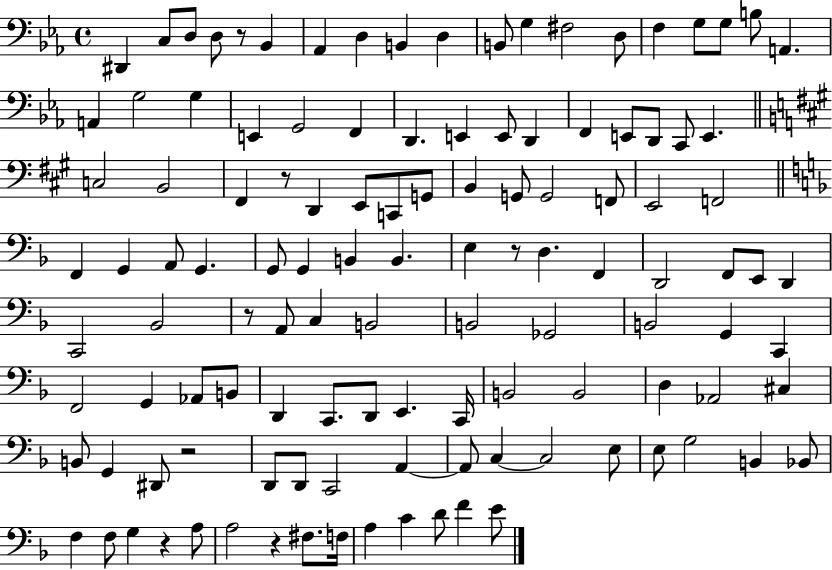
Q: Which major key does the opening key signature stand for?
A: Eb major